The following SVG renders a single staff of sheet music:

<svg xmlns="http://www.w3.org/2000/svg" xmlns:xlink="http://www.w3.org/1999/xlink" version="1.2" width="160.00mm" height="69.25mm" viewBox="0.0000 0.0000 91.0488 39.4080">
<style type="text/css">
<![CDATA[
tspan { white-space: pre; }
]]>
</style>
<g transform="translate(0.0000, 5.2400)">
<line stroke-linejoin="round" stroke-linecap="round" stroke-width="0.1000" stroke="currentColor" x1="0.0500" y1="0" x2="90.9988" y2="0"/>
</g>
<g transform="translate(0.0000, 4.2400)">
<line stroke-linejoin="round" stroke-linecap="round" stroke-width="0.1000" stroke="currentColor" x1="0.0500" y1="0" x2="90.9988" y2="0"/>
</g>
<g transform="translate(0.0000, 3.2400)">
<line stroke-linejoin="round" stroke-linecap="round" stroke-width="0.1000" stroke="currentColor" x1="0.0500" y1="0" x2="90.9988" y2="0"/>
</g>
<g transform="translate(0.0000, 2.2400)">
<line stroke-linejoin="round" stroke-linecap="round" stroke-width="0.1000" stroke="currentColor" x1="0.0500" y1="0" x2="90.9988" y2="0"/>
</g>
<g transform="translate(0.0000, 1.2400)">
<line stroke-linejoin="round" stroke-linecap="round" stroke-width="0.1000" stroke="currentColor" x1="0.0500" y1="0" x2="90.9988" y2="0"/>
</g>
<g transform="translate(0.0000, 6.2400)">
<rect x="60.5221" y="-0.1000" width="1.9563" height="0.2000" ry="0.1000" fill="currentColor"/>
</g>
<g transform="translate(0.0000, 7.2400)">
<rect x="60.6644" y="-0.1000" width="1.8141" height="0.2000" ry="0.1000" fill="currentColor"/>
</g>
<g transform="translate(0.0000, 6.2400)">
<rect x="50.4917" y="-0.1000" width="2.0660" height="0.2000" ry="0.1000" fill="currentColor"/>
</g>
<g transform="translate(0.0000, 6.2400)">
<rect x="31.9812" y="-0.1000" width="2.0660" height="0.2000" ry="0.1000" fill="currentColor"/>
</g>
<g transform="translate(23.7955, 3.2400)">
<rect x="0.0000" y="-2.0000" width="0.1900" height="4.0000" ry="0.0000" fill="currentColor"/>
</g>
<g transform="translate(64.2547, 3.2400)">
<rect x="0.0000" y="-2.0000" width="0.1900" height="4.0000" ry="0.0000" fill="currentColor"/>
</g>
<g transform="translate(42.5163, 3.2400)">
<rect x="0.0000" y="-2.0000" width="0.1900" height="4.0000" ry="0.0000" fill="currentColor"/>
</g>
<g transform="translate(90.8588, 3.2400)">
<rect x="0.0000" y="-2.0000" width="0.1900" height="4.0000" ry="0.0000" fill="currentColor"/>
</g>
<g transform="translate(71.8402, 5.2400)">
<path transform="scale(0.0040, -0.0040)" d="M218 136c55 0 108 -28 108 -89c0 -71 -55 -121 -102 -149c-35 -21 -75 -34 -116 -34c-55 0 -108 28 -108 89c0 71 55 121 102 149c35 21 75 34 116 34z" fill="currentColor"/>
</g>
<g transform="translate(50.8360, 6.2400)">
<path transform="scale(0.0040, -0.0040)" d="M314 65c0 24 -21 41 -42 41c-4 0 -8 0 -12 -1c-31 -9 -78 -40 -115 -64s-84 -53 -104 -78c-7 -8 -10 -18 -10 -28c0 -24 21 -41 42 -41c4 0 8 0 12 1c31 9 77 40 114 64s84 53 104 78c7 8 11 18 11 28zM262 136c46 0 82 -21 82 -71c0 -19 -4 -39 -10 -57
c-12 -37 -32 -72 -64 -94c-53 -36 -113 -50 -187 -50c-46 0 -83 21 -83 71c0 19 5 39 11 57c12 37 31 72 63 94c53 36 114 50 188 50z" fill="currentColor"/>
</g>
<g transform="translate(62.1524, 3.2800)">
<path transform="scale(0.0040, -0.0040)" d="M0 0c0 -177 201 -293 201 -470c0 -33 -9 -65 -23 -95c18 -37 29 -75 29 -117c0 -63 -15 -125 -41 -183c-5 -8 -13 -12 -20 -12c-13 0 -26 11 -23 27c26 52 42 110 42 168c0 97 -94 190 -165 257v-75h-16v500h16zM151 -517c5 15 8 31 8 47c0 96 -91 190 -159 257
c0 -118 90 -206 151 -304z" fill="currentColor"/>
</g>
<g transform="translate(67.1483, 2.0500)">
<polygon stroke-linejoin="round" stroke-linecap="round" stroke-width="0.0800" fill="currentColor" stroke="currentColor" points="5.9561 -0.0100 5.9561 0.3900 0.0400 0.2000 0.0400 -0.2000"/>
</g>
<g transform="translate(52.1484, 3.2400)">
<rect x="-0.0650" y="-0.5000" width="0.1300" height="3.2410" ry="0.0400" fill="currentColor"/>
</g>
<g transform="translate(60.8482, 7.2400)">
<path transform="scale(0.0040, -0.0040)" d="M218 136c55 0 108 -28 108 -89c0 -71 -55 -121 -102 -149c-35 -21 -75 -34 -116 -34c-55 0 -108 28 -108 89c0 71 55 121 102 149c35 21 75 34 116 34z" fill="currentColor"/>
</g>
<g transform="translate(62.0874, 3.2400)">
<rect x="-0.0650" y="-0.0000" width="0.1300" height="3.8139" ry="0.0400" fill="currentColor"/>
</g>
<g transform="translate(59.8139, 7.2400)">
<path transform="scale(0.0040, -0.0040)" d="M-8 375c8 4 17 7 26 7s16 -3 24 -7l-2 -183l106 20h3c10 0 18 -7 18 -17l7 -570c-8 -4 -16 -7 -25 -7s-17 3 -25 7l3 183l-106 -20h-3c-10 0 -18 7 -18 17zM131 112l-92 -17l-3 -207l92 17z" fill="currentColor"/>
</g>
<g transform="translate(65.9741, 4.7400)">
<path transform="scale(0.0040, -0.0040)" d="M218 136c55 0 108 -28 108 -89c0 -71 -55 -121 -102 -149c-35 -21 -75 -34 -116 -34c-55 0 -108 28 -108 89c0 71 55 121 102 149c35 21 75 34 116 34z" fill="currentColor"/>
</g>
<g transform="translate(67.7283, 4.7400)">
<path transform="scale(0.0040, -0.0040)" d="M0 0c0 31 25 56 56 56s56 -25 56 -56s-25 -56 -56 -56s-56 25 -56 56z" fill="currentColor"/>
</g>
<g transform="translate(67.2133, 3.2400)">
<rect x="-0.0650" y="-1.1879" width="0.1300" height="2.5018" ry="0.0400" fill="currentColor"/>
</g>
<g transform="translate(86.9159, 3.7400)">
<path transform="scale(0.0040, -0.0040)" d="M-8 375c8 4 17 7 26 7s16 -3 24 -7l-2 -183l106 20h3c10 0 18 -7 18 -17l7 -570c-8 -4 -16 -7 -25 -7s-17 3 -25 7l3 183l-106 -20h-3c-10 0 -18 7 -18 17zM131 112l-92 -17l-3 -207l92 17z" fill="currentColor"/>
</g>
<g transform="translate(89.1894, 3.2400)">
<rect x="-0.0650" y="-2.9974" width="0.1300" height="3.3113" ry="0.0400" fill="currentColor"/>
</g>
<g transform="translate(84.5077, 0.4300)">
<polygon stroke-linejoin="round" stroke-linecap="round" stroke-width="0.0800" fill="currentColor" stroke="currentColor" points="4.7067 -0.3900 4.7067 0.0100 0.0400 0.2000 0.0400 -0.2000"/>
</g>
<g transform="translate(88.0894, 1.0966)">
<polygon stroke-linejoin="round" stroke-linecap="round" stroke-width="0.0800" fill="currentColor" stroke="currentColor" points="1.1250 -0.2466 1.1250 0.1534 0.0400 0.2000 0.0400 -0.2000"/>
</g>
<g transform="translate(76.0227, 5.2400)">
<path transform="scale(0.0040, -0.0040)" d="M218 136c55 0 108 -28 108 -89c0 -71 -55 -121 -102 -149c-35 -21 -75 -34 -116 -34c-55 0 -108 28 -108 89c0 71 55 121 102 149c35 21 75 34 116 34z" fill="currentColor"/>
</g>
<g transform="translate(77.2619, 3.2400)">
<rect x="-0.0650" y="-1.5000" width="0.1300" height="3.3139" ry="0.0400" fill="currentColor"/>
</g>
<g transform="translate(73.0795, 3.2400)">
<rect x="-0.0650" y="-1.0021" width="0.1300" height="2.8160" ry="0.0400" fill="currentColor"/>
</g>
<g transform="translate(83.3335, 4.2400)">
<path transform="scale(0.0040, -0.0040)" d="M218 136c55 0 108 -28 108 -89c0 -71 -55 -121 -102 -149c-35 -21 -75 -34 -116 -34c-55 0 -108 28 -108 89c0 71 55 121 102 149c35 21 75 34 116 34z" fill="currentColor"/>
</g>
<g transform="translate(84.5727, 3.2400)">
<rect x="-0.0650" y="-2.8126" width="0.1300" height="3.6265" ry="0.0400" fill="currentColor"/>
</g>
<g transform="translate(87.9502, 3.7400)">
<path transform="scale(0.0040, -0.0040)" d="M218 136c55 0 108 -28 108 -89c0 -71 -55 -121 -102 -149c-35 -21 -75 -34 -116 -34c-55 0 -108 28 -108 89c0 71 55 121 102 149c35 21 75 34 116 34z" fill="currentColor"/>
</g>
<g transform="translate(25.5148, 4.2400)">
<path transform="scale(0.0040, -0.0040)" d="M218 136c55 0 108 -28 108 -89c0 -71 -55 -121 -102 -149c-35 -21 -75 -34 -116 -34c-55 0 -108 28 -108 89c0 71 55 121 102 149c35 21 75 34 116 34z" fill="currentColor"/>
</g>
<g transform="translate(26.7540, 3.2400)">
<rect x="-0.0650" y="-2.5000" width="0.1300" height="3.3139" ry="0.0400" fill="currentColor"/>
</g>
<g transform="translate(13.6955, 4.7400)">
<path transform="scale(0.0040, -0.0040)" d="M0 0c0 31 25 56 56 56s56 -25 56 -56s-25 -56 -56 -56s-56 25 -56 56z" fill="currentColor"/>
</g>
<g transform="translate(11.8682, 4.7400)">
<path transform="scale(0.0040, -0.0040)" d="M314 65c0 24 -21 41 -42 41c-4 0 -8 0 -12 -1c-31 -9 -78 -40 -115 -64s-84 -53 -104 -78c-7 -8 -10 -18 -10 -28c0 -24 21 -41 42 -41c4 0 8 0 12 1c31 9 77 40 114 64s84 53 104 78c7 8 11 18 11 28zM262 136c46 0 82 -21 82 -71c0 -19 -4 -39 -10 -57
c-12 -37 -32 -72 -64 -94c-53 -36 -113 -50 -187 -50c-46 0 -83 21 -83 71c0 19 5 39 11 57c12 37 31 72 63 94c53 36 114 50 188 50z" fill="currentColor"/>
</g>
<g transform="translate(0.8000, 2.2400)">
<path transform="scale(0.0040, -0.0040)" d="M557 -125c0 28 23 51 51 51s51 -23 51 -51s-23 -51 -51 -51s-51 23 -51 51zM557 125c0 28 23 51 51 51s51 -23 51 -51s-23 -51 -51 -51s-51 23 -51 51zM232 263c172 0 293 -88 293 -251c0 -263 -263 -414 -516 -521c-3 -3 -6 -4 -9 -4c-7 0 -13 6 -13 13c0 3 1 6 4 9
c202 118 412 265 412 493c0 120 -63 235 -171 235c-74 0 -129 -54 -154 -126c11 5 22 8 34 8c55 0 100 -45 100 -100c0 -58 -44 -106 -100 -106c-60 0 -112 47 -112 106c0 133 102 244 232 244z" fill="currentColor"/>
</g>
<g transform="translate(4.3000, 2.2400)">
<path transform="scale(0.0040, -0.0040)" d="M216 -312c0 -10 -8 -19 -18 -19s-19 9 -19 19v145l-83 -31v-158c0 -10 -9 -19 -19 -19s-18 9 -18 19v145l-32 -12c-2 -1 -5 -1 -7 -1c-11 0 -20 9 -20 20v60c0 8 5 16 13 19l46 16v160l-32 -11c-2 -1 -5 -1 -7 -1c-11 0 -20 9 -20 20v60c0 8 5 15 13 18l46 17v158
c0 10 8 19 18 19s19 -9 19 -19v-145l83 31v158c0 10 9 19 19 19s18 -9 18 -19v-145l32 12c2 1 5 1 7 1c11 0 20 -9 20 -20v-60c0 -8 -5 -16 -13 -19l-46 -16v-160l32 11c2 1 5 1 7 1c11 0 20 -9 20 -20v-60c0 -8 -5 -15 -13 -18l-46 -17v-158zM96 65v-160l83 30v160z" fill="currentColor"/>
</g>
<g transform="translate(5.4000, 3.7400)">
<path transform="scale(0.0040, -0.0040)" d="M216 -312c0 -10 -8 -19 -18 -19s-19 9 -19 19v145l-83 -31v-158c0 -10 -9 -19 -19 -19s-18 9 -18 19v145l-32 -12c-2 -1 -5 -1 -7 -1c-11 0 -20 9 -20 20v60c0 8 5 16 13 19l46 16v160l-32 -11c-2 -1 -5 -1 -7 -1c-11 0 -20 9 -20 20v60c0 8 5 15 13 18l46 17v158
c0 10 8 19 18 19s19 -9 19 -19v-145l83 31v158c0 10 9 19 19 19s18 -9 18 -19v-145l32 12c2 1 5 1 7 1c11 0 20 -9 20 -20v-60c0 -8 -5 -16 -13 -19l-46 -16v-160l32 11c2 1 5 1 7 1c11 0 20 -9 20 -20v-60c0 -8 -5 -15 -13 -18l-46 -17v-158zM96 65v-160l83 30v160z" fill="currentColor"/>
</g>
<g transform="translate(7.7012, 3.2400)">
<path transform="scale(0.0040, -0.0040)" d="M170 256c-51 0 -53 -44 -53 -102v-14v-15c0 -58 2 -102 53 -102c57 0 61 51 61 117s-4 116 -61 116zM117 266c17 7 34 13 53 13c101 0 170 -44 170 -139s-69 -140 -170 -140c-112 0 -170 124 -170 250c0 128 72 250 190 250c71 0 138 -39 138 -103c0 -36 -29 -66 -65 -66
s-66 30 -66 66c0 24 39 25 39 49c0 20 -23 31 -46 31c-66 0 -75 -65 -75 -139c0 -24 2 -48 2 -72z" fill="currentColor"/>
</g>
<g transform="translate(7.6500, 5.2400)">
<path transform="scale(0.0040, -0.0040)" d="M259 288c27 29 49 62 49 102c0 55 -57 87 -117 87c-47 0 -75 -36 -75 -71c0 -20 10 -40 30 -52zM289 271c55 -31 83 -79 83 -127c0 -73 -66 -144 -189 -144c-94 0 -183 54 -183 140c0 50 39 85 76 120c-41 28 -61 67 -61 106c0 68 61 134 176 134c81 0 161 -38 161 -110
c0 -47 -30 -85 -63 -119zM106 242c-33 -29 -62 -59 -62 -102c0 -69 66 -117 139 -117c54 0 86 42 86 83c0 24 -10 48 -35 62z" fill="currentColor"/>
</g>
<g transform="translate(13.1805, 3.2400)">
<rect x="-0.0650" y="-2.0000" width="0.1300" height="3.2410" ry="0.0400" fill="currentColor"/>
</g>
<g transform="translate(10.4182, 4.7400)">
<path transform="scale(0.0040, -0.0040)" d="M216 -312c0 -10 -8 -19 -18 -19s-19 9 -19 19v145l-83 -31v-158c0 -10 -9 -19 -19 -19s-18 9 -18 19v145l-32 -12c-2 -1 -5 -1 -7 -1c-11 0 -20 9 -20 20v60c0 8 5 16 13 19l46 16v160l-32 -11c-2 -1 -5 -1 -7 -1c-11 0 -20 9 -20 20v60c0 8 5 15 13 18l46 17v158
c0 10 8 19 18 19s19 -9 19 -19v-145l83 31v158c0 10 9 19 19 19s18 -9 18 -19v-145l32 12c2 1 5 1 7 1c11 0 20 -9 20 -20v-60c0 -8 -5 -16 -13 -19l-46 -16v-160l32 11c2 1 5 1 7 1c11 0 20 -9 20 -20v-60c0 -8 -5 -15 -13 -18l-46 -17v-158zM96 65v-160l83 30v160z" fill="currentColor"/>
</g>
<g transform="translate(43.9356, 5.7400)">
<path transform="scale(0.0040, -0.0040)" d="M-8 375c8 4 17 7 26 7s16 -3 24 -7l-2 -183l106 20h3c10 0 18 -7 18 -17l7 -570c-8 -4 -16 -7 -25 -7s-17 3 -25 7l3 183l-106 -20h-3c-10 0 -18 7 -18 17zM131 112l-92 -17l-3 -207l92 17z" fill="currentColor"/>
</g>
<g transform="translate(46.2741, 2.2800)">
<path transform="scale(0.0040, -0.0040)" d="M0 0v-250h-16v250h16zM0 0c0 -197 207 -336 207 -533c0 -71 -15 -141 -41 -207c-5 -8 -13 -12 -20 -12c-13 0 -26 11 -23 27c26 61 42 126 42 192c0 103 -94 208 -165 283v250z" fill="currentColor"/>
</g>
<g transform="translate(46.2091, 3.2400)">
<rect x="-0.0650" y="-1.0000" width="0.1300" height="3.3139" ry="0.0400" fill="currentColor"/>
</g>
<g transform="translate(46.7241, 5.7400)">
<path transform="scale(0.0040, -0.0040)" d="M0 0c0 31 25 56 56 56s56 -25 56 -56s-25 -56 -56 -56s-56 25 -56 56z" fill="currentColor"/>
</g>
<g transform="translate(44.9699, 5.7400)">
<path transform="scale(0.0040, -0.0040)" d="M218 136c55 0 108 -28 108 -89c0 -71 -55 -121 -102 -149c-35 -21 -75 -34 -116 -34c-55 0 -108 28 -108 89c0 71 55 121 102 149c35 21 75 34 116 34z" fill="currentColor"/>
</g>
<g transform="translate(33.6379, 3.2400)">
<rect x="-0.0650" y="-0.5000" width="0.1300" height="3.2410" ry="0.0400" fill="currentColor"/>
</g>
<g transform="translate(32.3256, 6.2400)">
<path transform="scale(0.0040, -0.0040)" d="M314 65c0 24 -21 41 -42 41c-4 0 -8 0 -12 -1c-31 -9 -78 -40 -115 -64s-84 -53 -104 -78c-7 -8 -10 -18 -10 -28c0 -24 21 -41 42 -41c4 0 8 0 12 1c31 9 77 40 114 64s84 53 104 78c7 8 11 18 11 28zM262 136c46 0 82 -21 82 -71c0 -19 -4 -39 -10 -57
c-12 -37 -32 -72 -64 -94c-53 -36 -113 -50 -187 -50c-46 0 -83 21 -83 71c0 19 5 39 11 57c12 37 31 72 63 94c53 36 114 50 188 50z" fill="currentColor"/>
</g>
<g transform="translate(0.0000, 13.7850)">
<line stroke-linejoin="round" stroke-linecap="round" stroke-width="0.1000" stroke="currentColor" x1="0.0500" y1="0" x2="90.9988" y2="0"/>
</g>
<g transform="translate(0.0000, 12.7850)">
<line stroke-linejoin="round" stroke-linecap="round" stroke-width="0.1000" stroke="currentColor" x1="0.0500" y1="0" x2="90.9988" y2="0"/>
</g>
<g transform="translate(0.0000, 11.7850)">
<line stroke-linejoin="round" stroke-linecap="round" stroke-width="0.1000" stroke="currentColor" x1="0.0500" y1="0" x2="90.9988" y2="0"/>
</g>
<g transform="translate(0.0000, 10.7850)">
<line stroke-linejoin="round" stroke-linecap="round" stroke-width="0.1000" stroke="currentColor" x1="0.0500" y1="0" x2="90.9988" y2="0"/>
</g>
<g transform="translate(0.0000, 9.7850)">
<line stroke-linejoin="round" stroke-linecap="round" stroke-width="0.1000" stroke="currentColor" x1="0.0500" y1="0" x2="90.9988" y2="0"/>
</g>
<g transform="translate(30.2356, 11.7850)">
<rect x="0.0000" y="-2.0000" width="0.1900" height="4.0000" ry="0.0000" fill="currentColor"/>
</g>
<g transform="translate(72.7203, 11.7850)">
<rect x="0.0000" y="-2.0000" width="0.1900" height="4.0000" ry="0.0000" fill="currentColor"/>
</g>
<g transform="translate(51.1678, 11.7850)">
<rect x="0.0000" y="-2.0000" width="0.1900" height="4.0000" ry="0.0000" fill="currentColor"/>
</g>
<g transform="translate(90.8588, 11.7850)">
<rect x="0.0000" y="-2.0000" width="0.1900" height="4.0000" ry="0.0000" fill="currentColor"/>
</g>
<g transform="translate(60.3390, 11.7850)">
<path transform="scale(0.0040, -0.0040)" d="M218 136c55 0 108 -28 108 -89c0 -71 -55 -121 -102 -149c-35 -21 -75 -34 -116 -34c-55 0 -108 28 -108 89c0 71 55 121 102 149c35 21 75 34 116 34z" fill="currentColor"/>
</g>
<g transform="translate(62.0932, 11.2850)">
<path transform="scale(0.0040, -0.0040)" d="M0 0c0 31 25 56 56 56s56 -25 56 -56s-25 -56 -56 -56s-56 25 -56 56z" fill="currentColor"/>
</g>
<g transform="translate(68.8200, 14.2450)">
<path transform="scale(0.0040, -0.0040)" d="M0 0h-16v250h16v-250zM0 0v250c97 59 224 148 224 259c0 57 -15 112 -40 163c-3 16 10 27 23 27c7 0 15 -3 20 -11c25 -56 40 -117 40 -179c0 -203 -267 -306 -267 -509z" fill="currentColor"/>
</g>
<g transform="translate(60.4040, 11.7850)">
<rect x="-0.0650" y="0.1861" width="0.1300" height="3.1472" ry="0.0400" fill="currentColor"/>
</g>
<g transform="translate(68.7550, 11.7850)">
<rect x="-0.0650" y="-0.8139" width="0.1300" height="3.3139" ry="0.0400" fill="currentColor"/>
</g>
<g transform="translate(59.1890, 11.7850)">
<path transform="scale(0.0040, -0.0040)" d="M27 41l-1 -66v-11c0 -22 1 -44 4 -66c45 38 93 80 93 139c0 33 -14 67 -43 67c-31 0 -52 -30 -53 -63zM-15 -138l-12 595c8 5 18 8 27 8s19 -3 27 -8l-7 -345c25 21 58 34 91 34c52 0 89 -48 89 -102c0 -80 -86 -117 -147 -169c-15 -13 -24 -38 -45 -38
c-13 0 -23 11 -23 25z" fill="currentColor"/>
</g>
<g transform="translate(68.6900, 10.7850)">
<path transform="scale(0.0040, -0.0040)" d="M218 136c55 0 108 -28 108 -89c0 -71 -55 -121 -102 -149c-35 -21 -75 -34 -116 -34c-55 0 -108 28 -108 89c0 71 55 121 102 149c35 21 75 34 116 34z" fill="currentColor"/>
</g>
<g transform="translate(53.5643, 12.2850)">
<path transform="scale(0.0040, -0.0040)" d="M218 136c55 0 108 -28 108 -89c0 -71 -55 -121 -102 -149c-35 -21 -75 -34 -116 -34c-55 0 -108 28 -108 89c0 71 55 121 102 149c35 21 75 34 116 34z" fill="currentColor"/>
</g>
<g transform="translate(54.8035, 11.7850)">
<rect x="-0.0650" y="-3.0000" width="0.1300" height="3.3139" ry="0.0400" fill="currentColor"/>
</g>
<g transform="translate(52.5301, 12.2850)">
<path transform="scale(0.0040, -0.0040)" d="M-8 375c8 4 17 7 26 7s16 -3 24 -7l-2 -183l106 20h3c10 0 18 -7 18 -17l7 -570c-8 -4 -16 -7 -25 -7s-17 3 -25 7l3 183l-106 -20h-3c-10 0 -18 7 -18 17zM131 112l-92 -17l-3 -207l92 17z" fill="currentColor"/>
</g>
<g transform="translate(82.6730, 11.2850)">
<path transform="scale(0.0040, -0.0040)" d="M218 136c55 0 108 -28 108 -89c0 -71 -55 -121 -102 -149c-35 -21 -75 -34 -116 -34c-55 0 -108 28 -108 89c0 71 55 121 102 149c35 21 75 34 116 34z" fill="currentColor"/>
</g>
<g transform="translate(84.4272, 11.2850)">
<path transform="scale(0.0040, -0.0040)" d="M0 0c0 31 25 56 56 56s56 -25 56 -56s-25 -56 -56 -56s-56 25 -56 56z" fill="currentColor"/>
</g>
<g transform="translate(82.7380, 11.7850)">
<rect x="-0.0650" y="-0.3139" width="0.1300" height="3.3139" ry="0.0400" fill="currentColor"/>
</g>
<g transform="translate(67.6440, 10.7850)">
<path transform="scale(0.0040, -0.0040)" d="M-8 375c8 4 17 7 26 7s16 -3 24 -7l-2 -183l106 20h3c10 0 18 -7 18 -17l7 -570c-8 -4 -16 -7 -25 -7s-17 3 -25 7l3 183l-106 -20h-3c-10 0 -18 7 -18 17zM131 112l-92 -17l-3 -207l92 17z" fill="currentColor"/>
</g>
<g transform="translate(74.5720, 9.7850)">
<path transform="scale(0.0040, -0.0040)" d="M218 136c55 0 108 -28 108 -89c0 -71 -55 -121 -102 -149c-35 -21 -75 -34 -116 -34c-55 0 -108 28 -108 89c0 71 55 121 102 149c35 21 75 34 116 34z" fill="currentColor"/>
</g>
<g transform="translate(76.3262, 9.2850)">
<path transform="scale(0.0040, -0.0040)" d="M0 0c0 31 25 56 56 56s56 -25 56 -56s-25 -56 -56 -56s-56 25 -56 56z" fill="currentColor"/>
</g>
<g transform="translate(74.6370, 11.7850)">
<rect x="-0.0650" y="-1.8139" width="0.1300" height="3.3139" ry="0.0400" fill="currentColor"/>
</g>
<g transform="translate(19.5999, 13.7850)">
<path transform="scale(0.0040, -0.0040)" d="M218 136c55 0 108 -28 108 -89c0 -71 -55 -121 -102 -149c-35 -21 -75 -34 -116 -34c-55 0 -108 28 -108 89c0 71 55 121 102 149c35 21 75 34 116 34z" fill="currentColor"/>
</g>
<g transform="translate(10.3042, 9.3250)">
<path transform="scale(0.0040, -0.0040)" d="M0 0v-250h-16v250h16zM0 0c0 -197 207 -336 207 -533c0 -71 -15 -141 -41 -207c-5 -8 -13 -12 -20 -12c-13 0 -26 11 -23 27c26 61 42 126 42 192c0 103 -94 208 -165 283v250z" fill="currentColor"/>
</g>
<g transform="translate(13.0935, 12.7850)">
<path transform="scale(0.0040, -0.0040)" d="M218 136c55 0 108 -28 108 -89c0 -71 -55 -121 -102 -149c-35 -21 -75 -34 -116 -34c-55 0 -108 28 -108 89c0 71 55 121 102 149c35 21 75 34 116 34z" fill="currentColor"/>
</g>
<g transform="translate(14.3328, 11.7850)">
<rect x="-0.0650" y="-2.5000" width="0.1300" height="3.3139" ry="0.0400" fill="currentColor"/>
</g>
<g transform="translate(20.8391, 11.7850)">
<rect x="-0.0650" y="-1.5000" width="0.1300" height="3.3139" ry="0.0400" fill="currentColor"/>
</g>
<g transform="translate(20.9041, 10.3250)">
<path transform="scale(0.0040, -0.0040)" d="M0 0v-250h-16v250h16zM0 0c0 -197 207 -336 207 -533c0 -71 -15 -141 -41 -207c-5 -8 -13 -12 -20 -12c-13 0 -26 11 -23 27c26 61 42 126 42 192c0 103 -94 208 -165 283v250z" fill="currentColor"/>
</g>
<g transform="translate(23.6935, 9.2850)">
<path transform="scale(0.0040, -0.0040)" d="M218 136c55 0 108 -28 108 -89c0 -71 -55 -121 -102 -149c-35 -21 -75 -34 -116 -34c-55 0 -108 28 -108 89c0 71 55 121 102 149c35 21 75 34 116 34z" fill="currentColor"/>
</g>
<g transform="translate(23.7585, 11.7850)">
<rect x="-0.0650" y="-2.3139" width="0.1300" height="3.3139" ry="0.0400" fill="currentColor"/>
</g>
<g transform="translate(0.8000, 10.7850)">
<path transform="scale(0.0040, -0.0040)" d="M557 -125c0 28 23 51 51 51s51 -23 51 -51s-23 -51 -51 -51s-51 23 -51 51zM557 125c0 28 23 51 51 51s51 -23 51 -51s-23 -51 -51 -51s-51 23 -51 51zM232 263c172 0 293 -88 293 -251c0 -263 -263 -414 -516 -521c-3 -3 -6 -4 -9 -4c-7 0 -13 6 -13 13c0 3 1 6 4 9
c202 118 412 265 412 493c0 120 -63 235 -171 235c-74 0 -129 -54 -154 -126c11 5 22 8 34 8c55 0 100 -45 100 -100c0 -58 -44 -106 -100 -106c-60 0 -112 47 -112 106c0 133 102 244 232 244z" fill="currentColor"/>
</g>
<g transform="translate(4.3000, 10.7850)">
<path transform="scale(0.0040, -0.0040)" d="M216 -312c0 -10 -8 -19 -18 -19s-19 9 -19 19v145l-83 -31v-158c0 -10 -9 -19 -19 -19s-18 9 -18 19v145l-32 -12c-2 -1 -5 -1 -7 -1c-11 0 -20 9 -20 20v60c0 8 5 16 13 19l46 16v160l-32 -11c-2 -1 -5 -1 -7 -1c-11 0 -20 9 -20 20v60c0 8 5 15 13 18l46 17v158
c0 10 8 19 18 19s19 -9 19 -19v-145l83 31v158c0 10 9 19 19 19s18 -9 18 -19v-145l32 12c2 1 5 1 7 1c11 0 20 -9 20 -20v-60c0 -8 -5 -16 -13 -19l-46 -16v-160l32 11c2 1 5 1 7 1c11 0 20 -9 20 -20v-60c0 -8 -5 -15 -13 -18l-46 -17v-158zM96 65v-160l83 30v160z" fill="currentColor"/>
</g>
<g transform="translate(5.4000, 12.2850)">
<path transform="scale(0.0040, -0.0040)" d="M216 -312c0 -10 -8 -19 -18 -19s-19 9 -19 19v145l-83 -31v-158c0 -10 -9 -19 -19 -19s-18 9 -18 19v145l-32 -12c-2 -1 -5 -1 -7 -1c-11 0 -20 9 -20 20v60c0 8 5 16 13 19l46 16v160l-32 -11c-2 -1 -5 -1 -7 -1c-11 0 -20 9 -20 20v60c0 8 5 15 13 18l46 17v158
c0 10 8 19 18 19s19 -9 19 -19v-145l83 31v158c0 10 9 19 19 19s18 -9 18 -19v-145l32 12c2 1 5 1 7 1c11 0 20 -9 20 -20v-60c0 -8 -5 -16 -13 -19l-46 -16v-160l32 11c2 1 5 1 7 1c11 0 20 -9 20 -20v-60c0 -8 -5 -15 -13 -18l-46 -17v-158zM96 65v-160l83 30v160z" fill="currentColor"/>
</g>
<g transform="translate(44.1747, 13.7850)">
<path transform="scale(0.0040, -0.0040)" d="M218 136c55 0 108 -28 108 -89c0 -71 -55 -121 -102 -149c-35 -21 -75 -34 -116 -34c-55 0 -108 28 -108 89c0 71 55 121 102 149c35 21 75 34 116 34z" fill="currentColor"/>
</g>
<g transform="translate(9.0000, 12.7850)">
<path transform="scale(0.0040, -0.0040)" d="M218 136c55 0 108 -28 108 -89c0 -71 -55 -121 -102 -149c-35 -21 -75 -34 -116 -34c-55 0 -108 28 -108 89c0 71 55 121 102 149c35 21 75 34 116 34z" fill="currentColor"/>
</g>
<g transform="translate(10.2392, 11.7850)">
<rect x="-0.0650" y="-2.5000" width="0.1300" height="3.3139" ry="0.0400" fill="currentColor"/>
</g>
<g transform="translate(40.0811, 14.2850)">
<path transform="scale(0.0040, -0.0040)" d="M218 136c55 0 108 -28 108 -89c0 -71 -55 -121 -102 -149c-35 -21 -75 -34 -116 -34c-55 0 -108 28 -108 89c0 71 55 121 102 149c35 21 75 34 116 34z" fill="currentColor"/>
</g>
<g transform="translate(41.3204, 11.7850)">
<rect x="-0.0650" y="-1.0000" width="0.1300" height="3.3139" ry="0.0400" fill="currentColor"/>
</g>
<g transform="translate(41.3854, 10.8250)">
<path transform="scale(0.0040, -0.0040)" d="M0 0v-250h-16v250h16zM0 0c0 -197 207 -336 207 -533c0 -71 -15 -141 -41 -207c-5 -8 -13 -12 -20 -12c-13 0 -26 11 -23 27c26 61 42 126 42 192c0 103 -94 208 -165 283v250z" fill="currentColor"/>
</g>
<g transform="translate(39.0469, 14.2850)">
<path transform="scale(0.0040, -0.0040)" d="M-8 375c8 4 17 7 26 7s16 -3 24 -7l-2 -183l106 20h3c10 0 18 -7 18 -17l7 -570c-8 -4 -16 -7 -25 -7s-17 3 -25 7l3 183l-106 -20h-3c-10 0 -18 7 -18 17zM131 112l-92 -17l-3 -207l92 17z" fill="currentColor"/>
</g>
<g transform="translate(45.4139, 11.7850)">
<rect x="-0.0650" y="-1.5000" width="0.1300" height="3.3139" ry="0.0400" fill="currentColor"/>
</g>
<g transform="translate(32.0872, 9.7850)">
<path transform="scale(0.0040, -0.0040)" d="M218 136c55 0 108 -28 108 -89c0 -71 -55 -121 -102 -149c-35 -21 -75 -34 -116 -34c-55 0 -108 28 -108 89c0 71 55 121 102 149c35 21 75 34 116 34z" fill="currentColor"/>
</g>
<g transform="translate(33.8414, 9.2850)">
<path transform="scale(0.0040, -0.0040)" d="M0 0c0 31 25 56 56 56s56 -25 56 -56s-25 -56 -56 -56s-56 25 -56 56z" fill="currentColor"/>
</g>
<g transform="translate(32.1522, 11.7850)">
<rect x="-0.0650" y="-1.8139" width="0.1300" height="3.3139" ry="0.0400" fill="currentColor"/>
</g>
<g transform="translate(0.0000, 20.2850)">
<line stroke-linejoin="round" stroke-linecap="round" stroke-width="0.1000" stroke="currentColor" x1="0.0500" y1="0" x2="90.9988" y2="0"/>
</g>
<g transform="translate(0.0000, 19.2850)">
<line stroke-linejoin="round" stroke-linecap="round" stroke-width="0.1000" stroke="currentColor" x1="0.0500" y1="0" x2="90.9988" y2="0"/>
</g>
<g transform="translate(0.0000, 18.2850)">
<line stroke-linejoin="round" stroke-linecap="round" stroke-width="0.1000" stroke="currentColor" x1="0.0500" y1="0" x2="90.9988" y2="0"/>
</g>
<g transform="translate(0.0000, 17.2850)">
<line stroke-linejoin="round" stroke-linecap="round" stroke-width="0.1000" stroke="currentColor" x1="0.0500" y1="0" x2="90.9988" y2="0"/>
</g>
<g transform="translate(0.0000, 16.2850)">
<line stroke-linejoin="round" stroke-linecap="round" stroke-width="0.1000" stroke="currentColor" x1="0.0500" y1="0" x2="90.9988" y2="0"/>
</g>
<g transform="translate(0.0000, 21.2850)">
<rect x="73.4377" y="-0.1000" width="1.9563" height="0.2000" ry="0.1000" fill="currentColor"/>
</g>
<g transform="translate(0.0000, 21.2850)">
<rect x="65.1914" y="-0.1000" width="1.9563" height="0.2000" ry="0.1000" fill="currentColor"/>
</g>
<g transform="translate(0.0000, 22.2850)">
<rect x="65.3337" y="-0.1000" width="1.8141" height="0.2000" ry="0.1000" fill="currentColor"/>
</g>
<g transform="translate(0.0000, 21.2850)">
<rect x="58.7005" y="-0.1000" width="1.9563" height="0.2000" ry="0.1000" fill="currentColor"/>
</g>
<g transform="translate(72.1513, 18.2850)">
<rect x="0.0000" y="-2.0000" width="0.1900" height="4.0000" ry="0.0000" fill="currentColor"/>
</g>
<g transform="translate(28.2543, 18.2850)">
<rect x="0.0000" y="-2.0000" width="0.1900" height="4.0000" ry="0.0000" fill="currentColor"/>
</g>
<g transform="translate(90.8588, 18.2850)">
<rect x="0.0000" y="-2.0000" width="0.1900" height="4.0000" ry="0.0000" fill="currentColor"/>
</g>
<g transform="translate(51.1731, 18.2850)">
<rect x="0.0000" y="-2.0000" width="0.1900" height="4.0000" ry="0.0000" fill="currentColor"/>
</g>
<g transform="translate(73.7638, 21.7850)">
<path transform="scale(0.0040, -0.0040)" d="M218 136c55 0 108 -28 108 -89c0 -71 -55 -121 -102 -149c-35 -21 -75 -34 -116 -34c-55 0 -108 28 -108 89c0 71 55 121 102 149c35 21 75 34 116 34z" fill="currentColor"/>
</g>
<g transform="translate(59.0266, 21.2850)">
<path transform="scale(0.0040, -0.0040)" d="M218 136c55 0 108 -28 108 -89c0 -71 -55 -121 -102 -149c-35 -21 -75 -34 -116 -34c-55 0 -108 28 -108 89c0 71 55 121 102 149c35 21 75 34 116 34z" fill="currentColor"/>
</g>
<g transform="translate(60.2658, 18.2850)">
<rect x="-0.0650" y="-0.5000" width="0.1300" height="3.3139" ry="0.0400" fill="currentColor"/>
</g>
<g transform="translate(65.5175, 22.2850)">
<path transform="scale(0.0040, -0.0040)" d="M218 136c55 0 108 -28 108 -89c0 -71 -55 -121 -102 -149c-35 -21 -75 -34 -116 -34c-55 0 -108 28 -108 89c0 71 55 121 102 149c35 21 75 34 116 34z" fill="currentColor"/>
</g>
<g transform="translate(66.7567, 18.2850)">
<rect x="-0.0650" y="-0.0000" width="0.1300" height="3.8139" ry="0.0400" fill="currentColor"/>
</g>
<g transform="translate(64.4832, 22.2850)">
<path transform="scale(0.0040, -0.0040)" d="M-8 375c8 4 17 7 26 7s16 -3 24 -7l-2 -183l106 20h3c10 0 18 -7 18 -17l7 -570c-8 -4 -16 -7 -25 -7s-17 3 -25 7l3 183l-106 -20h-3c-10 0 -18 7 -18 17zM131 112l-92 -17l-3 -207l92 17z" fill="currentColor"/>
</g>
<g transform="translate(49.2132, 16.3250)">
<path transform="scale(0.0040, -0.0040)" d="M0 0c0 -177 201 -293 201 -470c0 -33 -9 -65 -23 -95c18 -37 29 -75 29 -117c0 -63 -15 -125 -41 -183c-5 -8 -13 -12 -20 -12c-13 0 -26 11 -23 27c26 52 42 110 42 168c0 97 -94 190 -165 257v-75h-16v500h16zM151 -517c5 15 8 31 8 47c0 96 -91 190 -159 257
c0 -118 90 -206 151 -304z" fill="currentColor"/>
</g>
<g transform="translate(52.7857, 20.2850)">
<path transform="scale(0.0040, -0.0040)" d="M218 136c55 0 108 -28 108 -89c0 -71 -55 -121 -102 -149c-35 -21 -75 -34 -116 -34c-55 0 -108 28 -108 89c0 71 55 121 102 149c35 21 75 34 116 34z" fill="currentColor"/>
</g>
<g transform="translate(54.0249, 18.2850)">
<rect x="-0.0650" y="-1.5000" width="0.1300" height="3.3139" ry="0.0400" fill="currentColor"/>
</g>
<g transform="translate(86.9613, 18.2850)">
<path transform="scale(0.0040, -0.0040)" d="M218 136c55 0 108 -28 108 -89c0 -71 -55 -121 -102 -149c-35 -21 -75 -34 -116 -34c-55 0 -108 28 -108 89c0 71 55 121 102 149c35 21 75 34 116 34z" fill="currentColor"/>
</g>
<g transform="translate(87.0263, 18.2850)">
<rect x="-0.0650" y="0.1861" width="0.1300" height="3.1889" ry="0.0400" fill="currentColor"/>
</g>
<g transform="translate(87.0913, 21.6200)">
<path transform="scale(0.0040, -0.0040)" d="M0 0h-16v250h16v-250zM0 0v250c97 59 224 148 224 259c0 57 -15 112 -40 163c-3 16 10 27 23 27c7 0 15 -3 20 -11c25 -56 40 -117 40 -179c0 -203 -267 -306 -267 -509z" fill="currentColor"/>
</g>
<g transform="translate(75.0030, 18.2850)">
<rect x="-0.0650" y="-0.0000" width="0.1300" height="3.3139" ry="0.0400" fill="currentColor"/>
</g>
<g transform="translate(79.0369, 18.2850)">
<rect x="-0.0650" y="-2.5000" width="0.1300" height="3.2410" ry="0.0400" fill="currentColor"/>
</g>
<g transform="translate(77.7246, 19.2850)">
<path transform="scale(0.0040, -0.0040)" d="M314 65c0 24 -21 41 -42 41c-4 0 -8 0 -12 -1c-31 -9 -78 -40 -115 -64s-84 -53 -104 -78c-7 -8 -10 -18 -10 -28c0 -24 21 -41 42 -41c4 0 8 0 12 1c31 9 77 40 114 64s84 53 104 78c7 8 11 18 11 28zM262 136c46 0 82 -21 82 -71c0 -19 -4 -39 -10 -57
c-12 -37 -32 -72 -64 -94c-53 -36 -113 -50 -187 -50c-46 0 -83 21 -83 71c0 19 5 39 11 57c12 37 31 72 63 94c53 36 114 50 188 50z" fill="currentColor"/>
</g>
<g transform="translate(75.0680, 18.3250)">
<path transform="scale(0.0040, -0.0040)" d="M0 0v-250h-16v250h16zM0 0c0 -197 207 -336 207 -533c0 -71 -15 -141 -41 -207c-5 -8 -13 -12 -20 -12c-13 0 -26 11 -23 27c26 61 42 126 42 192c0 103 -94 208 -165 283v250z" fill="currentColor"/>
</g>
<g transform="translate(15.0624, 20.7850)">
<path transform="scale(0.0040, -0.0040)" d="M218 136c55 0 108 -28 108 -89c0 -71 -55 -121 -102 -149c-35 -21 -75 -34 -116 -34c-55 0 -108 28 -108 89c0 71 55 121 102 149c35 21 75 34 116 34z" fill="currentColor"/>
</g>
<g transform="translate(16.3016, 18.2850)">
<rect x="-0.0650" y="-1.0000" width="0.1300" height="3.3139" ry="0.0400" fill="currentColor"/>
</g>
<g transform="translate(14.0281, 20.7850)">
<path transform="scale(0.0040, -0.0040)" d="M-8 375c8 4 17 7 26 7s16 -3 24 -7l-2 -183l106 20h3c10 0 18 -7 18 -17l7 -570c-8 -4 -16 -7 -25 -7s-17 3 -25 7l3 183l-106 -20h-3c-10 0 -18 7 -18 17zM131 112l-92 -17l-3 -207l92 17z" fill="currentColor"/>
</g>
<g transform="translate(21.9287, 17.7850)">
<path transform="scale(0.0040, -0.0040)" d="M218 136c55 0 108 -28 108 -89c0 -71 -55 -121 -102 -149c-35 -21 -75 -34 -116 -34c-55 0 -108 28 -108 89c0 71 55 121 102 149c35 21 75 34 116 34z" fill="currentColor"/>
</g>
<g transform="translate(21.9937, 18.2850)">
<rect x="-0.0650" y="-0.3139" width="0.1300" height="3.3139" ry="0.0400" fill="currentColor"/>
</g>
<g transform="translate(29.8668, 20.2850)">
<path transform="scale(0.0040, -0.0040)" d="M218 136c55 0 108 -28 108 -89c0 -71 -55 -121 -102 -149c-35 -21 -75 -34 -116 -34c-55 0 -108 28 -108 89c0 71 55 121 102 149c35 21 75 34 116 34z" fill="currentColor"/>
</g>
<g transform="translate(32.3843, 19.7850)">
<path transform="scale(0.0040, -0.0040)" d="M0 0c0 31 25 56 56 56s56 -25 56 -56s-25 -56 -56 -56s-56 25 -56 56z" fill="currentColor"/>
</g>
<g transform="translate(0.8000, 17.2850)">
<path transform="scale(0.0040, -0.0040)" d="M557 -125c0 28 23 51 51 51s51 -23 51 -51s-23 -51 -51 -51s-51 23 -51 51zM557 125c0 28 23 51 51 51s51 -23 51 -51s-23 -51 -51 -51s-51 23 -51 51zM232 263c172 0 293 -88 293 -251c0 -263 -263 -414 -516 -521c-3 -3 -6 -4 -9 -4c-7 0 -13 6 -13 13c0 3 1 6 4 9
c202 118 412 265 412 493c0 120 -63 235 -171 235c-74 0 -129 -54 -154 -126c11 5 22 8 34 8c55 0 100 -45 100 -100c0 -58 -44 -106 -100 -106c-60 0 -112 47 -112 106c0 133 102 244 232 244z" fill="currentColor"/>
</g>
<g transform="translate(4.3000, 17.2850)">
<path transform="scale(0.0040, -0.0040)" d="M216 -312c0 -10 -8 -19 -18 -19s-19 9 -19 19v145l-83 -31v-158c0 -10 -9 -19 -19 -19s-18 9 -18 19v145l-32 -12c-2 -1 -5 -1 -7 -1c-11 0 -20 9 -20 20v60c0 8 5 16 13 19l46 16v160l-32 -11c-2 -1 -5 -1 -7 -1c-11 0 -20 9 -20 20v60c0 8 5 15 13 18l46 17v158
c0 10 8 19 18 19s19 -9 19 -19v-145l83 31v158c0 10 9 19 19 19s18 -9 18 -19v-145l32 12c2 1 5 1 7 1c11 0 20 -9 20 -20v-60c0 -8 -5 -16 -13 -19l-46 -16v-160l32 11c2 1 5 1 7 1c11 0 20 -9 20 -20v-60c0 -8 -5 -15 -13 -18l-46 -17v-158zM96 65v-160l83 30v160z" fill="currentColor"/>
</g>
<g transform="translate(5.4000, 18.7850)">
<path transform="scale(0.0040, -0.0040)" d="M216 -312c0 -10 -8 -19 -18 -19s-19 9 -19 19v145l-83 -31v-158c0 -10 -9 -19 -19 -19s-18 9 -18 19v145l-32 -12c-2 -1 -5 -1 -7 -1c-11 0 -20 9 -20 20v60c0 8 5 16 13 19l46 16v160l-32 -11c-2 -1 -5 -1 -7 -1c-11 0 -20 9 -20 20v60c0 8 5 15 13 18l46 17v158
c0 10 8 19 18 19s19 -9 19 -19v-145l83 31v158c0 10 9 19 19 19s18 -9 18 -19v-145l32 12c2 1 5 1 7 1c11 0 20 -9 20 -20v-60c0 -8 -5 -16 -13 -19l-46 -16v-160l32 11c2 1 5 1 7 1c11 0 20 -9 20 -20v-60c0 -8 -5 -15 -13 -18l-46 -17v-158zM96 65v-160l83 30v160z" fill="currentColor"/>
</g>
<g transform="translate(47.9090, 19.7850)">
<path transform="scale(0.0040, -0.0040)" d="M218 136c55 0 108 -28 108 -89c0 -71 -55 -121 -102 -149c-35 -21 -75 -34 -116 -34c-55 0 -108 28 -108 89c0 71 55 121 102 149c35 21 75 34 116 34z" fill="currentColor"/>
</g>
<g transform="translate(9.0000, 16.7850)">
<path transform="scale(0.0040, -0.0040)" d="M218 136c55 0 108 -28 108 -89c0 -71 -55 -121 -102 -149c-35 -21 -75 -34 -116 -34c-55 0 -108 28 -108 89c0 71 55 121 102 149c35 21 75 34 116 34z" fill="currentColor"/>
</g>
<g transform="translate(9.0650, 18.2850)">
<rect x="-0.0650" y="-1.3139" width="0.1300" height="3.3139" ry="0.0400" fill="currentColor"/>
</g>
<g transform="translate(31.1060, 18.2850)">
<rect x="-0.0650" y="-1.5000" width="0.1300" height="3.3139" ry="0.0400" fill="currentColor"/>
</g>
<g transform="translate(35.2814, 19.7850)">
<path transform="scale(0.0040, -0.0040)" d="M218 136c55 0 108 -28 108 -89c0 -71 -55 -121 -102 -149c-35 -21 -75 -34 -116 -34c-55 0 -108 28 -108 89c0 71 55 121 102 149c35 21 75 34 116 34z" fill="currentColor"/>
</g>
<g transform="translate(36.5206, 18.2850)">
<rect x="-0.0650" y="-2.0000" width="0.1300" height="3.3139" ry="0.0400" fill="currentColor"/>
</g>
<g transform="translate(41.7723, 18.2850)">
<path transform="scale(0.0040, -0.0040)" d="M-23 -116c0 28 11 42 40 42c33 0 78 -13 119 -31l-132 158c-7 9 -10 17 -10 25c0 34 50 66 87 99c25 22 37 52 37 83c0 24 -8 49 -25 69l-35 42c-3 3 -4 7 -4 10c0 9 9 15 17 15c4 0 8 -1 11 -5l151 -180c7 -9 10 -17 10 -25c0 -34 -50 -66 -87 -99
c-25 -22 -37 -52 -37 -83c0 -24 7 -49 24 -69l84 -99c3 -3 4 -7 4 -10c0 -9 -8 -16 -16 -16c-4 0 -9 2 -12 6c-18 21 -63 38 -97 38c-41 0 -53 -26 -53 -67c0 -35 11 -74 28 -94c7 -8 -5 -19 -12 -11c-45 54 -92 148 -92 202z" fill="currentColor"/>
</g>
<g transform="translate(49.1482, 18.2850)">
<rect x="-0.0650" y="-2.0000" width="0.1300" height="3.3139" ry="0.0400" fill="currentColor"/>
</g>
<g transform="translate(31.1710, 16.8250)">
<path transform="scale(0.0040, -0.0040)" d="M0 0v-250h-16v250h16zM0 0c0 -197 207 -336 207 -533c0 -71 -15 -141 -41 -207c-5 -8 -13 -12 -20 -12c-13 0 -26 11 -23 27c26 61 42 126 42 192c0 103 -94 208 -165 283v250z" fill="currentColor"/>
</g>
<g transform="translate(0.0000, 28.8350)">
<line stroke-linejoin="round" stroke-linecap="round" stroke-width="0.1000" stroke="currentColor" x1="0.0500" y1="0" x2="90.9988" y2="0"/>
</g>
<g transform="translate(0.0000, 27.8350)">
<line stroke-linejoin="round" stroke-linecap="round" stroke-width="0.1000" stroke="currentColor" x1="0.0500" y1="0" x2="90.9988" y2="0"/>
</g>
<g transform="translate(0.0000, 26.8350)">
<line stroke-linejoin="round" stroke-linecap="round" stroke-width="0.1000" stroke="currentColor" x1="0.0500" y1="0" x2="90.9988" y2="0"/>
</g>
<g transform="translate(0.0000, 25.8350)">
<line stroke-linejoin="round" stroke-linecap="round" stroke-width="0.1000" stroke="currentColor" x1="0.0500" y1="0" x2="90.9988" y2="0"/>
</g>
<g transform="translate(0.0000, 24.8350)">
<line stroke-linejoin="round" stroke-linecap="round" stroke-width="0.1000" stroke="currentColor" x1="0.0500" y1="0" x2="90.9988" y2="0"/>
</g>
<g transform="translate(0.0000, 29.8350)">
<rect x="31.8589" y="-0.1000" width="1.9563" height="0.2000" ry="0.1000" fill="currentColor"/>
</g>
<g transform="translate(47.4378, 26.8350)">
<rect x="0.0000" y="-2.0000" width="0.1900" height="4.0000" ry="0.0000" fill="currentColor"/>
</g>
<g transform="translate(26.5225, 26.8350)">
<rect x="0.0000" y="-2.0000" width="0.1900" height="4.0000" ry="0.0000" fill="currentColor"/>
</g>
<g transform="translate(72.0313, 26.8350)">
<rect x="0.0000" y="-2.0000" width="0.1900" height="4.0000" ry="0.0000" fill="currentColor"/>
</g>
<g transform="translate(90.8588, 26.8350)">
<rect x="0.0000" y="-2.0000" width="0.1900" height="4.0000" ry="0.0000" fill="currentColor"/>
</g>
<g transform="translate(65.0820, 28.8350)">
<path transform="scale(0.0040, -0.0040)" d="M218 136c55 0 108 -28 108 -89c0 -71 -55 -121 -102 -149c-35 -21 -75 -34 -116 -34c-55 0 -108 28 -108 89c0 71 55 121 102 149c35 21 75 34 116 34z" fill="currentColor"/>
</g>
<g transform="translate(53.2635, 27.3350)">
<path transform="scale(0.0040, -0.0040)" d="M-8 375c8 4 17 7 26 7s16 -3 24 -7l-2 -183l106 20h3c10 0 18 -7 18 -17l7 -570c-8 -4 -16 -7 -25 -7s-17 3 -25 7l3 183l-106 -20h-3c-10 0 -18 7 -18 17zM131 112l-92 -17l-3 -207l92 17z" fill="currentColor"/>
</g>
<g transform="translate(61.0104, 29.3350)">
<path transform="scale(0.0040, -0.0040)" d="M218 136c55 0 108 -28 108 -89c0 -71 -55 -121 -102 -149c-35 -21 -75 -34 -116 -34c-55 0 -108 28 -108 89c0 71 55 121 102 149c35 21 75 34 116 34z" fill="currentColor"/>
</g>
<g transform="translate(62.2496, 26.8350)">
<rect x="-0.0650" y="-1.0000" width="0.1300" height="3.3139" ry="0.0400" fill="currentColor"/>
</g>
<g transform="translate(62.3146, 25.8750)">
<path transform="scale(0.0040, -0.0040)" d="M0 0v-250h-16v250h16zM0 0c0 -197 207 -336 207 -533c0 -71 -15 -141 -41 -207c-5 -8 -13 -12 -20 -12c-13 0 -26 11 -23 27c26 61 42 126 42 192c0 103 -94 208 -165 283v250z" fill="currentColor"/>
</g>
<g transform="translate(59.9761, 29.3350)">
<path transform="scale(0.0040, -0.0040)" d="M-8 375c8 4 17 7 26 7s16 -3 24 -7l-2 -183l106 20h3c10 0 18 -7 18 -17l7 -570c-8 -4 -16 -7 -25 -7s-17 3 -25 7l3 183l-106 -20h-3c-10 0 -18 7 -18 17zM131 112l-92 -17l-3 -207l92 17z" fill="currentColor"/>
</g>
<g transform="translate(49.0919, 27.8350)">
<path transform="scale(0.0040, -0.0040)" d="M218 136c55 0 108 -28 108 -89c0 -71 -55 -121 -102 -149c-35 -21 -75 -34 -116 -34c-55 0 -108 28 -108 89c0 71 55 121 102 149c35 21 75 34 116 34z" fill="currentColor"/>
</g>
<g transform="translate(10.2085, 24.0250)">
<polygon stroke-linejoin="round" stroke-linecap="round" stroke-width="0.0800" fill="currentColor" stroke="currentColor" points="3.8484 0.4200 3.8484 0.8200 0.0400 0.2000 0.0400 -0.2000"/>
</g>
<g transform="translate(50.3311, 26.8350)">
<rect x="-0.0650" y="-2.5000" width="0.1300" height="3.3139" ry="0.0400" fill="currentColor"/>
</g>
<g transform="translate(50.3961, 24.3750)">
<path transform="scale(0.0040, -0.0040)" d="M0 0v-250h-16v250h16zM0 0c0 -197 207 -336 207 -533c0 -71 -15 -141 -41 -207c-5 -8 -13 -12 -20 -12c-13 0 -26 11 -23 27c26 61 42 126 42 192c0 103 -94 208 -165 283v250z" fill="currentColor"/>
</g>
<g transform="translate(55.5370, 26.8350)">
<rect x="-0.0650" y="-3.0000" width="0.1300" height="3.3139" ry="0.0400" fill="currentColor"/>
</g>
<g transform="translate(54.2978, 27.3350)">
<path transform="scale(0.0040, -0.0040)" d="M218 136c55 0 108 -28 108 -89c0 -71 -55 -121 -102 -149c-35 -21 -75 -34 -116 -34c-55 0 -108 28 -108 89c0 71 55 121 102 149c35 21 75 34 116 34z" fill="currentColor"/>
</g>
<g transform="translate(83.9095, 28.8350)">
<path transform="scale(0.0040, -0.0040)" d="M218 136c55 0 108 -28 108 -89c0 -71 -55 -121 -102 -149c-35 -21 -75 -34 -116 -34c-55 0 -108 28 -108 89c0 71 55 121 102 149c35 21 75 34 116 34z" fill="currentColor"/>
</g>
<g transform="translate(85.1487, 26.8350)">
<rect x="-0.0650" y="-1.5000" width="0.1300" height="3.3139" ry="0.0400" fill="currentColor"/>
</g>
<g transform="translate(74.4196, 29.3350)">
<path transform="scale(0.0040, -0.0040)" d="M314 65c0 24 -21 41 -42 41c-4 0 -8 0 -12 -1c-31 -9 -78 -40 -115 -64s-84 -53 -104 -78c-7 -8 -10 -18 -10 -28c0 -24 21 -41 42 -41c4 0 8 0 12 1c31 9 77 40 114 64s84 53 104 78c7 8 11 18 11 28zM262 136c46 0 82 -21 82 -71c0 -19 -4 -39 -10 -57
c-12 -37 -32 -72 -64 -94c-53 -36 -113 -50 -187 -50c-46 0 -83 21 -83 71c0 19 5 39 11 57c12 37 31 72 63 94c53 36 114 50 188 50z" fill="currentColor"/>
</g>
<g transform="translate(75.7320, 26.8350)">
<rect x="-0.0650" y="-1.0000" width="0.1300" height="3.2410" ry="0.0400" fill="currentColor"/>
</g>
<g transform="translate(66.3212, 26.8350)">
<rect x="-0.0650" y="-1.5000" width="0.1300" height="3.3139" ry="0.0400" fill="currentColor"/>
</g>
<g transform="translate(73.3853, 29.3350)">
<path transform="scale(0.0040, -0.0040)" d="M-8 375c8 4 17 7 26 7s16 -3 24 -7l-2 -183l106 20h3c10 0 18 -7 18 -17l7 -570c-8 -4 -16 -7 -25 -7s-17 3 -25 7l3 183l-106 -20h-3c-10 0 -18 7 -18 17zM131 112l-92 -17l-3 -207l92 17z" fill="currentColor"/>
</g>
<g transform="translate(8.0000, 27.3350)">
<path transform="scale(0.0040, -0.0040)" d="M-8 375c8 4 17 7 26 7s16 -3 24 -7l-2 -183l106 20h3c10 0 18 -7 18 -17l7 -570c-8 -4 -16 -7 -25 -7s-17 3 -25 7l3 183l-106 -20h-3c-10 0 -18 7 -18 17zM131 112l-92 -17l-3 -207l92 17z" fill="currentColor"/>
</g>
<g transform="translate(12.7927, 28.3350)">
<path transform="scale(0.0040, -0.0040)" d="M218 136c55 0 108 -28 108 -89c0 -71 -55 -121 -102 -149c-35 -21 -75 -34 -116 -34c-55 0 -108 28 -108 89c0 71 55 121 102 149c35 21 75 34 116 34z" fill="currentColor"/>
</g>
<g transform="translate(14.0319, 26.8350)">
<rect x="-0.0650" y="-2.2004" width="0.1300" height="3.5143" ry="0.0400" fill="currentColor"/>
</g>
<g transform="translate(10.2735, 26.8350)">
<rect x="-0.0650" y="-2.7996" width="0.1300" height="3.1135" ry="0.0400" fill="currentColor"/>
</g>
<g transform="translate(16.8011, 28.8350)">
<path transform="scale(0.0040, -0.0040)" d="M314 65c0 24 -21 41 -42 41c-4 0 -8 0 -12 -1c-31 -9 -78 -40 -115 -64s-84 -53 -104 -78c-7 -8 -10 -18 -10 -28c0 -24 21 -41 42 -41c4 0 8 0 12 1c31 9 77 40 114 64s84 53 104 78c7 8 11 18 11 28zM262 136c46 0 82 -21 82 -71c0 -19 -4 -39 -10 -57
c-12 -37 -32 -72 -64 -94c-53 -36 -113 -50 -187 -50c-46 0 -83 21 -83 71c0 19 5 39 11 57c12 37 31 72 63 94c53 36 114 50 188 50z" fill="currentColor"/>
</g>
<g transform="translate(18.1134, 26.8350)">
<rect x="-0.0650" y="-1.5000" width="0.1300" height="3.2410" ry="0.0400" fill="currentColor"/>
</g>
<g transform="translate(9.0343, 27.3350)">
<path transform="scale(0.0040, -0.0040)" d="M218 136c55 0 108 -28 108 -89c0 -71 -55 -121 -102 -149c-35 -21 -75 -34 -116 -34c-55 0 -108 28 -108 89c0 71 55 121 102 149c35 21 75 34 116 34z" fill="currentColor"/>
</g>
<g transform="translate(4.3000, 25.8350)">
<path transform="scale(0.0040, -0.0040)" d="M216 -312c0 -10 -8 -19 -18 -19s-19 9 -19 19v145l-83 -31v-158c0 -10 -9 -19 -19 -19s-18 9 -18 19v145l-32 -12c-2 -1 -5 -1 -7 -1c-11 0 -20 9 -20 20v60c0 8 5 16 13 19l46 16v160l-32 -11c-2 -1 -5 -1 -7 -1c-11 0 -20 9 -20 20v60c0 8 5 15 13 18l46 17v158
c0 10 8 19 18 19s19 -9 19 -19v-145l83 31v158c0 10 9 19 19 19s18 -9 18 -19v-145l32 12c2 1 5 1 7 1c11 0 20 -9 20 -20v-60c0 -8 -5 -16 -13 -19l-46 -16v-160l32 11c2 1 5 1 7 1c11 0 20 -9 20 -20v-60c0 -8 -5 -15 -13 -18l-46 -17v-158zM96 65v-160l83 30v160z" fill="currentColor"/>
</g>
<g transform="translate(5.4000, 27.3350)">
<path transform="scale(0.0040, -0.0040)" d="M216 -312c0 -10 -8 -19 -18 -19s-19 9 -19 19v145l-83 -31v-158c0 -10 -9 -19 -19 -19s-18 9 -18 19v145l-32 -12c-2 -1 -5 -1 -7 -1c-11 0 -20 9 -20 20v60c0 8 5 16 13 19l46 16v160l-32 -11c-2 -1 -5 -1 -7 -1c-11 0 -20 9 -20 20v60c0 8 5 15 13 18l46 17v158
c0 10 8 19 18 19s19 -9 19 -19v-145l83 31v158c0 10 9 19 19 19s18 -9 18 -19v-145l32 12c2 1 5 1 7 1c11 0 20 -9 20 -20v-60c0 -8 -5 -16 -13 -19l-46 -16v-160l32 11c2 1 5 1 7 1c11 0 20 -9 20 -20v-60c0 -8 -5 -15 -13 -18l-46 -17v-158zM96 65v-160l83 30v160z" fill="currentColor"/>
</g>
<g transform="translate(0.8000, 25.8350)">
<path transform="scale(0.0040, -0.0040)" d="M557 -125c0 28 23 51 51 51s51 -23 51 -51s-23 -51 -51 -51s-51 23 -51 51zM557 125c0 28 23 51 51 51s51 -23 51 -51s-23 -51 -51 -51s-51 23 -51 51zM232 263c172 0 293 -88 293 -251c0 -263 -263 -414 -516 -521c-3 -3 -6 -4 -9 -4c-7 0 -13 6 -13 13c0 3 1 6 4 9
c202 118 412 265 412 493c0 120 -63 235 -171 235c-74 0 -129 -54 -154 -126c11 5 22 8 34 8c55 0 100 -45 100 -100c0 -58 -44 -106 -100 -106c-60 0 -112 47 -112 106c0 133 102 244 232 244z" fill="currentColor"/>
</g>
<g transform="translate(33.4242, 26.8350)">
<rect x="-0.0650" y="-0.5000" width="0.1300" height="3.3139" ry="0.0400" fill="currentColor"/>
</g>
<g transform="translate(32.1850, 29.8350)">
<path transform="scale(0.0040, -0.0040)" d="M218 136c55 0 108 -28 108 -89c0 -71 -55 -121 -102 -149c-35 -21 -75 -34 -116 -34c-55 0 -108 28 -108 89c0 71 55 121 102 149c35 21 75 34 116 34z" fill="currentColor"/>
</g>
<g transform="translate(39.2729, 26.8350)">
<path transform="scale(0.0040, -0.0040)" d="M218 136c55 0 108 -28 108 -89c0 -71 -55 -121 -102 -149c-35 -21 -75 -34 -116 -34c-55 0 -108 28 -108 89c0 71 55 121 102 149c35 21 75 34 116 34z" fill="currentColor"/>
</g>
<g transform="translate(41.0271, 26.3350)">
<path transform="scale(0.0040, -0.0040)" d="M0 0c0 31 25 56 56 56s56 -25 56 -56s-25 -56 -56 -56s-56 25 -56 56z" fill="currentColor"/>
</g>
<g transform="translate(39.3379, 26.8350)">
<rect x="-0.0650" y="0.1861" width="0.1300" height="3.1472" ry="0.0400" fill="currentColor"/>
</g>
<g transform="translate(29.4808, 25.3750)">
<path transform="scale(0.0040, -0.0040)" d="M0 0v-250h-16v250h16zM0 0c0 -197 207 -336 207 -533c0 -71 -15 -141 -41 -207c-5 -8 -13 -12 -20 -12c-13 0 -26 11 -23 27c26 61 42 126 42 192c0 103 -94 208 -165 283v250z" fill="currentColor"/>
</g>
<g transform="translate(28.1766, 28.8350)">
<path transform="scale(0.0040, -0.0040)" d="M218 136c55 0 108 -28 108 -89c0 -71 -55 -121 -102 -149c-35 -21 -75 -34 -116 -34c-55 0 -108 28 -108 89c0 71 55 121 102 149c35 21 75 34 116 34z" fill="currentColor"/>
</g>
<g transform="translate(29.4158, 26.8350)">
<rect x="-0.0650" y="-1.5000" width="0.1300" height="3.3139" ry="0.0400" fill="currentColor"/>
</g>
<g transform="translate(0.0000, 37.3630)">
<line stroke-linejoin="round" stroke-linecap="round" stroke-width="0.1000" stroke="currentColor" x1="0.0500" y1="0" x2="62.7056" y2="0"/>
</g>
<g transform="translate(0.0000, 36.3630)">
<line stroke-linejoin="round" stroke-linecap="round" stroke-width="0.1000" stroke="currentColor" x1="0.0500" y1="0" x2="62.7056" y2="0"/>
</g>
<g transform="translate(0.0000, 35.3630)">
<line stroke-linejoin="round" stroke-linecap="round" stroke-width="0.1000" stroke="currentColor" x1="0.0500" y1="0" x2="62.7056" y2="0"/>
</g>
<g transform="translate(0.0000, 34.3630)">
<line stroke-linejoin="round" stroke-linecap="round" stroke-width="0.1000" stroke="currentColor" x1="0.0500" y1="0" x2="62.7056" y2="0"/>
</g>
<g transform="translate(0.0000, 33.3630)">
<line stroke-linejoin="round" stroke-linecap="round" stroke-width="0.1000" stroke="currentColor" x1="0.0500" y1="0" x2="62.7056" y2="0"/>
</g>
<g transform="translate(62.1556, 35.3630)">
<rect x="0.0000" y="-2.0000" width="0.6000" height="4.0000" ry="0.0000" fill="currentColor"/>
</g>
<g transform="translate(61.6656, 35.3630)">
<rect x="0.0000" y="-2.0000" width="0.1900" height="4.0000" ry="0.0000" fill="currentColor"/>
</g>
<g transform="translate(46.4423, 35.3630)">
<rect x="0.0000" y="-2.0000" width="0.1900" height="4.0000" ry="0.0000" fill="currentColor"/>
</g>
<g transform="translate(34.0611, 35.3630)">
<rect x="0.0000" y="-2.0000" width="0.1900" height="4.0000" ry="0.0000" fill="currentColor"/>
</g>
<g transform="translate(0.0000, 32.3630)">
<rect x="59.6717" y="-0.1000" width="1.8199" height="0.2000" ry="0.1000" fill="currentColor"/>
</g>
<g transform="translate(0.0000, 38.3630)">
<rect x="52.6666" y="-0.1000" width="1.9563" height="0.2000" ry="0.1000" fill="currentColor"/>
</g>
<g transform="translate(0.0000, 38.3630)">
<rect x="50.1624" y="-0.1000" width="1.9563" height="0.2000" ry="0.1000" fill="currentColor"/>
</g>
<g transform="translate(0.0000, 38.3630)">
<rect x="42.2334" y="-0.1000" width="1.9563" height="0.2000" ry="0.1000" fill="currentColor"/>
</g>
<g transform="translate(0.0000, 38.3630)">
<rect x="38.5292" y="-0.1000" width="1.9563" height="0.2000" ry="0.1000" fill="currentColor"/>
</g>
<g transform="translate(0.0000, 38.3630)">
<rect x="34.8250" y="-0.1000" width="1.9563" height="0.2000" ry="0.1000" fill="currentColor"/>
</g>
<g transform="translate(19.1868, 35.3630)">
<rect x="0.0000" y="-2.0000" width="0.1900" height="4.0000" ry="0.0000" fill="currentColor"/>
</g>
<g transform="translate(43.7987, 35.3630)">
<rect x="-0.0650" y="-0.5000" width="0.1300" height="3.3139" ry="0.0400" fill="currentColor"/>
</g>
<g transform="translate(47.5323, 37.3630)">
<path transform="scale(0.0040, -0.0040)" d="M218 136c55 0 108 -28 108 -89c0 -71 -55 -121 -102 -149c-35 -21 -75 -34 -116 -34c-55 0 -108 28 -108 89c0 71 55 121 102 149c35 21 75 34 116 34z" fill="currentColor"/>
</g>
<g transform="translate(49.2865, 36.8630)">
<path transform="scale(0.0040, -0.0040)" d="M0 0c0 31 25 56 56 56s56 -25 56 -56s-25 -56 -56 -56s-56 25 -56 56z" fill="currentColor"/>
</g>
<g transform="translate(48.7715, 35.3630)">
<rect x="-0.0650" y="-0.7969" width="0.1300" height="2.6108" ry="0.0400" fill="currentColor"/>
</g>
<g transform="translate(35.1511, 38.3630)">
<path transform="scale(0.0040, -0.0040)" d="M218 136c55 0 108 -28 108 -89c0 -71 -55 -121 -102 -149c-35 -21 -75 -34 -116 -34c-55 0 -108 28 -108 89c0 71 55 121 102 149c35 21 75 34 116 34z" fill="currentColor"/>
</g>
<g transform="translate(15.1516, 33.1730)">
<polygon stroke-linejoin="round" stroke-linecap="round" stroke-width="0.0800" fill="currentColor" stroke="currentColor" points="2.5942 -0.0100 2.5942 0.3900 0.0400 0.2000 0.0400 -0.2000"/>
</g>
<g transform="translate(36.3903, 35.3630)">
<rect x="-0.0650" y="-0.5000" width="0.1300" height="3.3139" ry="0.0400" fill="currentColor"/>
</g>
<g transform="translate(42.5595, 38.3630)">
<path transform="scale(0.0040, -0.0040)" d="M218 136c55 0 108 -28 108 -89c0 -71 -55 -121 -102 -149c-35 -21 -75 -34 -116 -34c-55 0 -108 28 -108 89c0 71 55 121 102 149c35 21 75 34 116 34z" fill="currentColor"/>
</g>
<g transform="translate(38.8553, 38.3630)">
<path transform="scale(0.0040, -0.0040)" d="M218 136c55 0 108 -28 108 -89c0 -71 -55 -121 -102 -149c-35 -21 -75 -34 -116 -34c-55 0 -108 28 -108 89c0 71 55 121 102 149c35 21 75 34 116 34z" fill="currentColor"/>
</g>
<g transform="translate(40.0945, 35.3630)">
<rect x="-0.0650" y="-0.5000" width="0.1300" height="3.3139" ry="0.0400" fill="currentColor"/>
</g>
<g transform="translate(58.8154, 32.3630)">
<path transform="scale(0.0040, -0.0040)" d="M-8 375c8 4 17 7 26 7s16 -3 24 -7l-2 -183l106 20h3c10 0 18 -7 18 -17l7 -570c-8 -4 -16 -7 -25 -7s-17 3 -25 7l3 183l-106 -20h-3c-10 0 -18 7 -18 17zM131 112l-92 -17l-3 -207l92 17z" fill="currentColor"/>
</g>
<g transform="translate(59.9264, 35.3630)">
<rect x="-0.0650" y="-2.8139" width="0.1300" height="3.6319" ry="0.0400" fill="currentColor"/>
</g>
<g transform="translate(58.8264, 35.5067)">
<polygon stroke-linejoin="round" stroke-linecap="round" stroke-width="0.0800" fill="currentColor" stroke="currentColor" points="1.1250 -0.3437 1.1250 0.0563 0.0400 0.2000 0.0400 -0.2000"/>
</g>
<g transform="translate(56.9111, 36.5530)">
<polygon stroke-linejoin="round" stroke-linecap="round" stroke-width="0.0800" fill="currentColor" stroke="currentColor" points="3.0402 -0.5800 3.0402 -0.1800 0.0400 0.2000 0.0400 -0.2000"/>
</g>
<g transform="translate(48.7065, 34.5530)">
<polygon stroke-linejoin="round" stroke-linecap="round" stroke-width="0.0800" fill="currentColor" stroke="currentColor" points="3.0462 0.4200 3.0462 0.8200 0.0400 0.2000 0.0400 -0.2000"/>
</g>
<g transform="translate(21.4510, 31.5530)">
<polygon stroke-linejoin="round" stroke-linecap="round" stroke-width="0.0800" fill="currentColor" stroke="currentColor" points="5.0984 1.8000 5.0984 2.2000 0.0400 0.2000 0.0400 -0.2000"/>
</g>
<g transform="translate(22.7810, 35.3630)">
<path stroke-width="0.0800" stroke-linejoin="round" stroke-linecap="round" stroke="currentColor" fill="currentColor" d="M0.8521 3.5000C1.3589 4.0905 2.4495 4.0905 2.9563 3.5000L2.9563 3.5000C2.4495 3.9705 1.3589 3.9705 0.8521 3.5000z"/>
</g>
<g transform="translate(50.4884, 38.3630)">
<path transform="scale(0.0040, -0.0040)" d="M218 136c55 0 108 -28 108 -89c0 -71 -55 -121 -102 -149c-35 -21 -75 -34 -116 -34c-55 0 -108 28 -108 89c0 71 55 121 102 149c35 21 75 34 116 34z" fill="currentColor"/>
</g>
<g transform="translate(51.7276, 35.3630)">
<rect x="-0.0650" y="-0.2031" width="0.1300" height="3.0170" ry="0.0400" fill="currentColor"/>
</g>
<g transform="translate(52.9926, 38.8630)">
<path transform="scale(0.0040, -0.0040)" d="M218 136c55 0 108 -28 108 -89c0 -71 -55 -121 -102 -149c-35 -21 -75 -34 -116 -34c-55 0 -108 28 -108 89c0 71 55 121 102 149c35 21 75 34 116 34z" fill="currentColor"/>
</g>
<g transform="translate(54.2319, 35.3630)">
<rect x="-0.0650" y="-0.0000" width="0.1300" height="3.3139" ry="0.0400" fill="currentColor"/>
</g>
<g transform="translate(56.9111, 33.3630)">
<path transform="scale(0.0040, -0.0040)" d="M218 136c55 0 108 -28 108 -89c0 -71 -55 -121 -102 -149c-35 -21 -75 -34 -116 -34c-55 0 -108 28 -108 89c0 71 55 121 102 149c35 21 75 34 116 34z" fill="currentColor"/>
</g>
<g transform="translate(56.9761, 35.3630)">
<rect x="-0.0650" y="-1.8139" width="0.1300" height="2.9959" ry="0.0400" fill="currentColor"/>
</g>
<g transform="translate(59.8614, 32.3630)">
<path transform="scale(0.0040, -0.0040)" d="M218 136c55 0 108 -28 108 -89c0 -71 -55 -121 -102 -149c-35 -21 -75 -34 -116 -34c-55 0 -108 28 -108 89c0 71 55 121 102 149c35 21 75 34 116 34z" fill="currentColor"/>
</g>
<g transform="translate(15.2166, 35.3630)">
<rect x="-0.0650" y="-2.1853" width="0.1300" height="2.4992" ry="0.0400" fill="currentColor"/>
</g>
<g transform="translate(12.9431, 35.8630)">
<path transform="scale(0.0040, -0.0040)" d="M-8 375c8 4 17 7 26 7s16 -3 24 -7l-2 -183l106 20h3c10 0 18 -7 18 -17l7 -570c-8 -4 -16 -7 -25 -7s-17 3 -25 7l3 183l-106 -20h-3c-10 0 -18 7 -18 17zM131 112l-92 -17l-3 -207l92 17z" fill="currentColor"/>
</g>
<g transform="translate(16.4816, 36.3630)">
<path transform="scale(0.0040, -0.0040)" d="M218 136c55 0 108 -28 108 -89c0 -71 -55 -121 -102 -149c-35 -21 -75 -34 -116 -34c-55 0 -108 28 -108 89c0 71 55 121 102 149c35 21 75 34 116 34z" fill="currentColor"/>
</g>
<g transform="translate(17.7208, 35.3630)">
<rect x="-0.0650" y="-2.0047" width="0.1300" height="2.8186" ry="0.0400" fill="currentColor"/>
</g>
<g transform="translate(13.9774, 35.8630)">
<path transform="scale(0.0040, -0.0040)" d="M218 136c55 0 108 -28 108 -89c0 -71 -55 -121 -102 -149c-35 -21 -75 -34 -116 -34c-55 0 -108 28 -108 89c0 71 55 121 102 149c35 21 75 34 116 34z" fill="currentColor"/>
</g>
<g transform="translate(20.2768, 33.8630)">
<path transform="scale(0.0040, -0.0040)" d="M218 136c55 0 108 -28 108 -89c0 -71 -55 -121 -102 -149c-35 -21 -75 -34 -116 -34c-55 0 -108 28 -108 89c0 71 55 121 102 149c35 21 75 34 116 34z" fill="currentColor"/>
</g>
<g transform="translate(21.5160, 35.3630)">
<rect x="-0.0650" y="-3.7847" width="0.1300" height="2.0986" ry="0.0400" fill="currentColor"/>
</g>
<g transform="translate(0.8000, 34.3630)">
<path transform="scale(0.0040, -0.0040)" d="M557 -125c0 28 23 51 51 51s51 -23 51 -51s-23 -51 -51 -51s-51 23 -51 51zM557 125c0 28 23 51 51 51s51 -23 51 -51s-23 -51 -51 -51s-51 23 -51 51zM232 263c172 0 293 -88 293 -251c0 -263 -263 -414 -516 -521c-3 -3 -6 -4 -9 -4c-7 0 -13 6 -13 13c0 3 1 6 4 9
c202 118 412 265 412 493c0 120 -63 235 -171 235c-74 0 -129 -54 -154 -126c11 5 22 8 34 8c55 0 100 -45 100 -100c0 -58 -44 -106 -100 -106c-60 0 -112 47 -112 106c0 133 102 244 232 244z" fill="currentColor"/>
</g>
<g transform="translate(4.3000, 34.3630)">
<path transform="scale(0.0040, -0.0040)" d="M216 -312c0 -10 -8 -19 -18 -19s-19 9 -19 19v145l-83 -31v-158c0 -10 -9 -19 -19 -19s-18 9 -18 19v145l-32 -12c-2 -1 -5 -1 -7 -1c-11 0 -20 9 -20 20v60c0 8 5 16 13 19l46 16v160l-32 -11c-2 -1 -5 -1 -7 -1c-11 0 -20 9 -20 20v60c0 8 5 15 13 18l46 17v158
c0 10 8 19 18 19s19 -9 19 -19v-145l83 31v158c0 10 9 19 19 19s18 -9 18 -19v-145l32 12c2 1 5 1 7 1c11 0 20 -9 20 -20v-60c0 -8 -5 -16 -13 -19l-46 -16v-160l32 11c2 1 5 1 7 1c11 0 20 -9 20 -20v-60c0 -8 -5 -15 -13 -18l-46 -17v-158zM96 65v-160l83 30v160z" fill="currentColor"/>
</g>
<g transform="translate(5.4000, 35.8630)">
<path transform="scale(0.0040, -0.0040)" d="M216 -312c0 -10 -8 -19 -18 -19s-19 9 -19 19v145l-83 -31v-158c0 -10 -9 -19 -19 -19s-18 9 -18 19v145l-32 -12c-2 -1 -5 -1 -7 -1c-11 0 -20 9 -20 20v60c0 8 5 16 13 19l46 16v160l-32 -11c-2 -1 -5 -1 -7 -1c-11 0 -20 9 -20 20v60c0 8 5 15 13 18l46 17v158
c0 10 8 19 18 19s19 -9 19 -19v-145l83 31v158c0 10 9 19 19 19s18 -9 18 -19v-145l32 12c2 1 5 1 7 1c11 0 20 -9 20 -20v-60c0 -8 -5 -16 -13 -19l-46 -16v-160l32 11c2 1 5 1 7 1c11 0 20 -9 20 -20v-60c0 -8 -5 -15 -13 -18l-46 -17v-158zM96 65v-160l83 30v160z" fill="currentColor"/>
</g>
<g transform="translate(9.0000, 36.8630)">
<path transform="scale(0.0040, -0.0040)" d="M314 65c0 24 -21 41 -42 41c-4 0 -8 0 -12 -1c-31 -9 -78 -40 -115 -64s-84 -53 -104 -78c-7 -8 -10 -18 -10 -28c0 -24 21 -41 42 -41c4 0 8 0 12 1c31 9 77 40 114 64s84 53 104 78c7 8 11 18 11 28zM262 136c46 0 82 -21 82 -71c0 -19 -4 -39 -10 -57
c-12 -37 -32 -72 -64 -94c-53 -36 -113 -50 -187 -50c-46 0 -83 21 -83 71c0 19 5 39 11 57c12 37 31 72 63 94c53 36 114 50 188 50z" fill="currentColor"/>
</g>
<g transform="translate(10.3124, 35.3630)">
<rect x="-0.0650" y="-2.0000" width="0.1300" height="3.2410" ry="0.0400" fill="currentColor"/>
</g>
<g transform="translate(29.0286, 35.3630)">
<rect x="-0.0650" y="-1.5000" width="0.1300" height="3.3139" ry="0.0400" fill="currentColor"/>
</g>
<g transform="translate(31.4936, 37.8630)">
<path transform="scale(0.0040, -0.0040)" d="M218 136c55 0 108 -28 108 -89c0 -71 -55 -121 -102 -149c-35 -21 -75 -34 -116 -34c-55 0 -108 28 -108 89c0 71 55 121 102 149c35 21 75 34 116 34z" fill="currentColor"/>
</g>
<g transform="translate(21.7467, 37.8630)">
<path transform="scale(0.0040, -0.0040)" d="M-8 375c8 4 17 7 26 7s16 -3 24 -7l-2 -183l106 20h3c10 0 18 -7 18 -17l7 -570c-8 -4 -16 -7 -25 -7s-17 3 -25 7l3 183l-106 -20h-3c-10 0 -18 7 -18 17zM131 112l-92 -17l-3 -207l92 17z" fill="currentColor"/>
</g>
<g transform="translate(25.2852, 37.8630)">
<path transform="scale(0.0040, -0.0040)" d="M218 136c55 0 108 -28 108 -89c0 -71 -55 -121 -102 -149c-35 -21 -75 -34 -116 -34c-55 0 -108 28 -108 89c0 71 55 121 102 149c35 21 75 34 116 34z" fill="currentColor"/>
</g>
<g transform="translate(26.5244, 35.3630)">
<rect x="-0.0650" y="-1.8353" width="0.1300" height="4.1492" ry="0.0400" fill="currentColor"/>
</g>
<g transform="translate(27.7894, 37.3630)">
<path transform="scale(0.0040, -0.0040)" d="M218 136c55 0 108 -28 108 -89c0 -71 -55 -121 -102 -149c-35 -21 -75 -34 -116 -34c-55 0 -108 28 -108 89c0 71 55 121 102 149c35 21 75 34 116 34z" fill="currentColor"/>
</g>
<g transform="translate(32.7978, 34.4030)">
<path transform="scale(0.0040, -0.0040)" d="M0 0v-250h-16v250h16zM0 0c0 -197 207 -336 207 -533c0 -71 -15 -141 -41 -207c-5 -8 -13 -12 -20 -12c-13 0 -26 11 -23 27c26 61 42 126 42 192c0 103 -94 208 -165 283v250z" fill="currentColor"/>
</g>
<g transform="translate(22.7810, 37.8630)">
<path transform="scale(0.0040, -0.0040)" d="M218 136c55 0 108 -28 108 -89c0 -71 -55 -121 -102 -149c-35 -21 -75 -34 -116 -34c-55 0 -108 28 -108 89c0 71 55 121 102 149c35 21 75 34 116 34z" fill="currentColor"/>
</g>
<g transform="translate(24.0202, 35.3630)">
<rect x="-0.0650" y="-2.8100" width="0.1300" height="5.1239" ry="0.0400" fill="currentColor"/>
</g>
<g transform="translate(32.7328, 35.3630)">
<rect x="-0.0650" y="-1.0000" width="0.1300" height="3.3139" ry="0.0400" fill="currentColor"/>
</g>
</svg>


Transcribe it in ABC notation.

X:1
T:
M:6/8
L:1/8
K:D clef=bass
^A,,6 | B,,2 E,,4 | =F,,3/2 E,,4 =C,,/2 | A,,3/2 G,, G,,2 B,, =C,/2 |
B,, B,,2 G,, B,2 | A,3 =F,, G,,2 | =C,2 _D,3 =F, | A,3 E,3 |
G,2 =F,,2 E,2 | G,,3/2 A,,2 z2 A,,/2 | G,,2 E,,2 =C,,2 | D,, B,,4 D, |
=C, A,, G,,4 | G,, E,,2 D,3 | B,, =C,2 =F,, G,,2 | =F,,4 G,,2 |
A,,4 =C, B,, | G, =F,,- =F,, G,,2 =F,, | E,,2 E,,2 E,,2 | G,,3/2 E,, D,,2 A, =C/2 |]